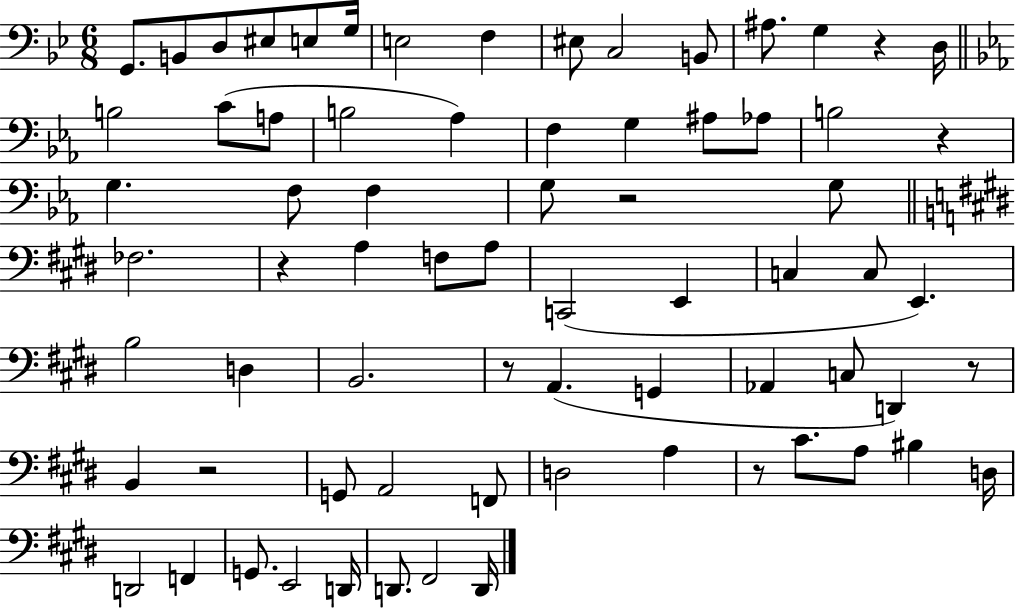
G2/e. B2/e D3/e E#3/e E3/e G3/s E3/h F3/q E#3/e C3/h B2/e A#3/e. G3/q R/q D3/s B3/h C4/e A3/e B3/h Ab3/q F3/q G3/q A#3/e Ab3/e B3/h R/q G3/q. F3/e F3/q G3/e R/h G3/e Fb3/h. R/q A3/q F3/e A3/e C2/h E2/q C3/q C3/e E2/q. B3/h D3/q B2/h. R/e A2/q. G2/q Ab2/q C3/e D2/q R/e B2/q R/h G2/e A2/h F2/e D3/h A3/q R/e C#4/e. A3/e B#3/q D3/s D2/h F2/q G2/e. E2/h D2/s D2/e. F#2/h D2/s